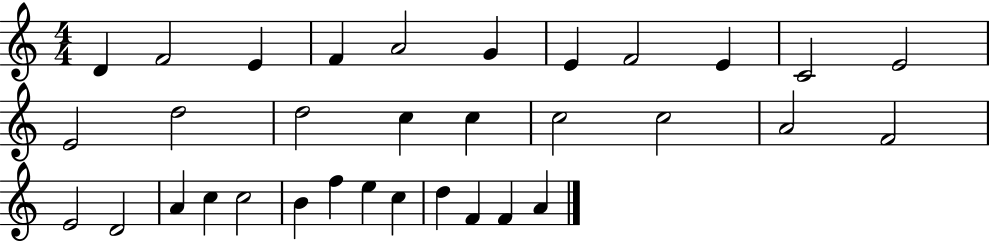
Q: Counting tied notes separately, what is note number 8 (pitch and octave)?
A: F4